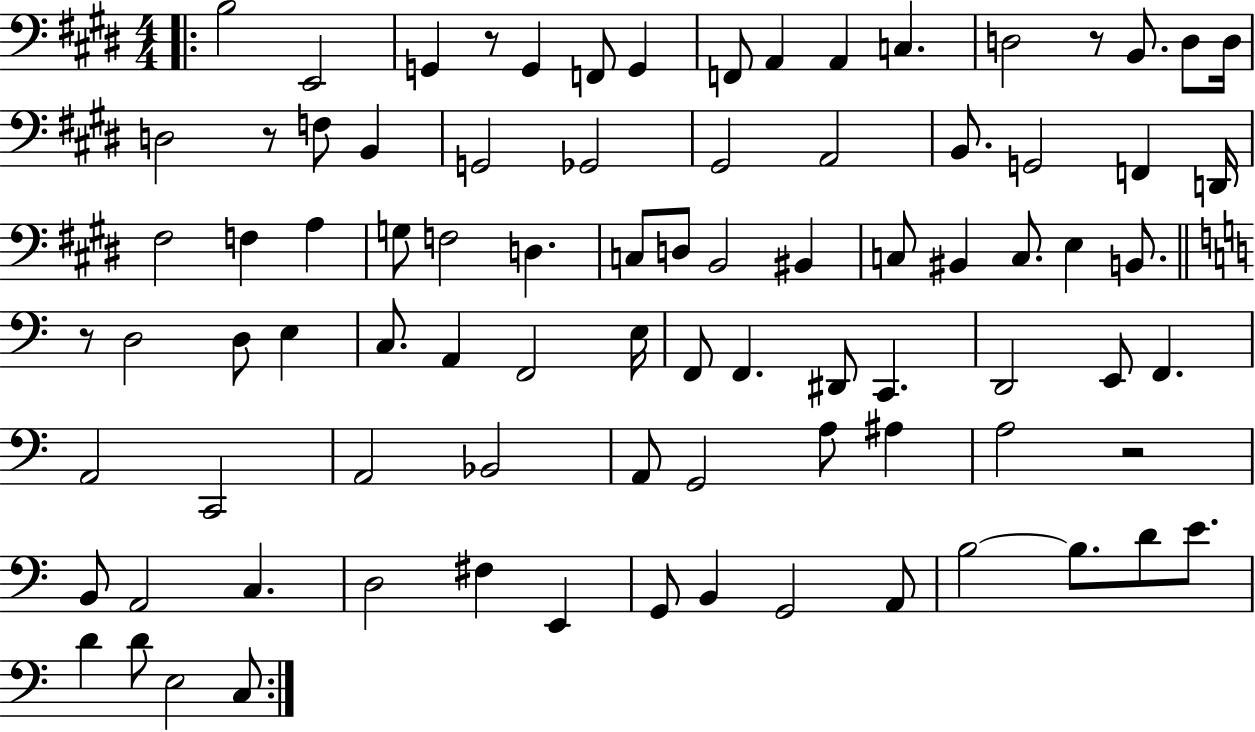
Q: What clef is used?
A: bass